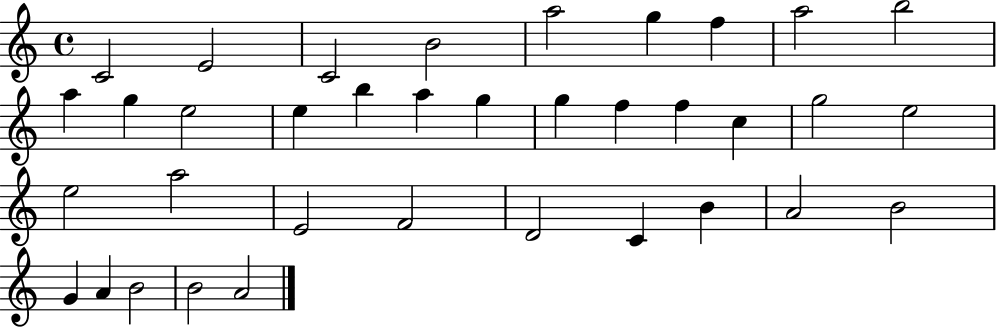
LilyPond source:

{
  \clef treble
  \time 4/4
  \defaultTimeSignature
  \key c \major
  c'2 e'2 | c'2 b'2 | a''2 g''4 f''4 | a''2 b''2 | \break a''4 g''4 e''2 | e''4 b''4 a''4 g''4 | g''4 f''4 f''4 c''4 | g''2 e''2 | \break e''2 a''2 | e'2 f'2 | d'2 c'4 b'4 | a'2 b'2 | \break g'4 a'4 b'2 | b'2 a'2 | \bar "|."
}